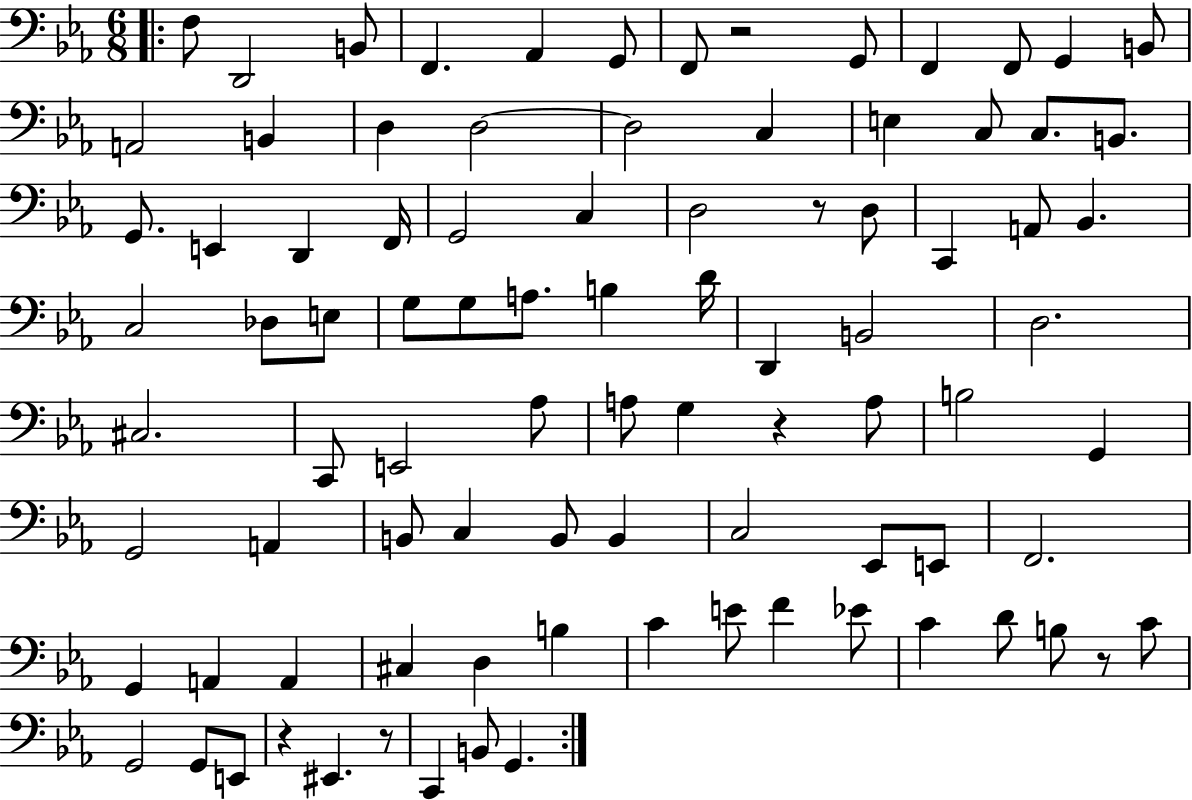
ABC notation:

X:1
T:
M:6/8
L:1/8
K:Eb clef=bass
|: F, D,,4 =B,, | F,,3 A,,2 G,, | F,, z4 G,, | F,,2 F,, G,,2 =B,, |
=A,,4 =B,,2 | D,2 D,4- | D,4 C,2 | =E,2 C, C,3/2 =B,,3/2 |
G,,3/2 =E,,2 D,,2 F,,/2 | G,,4 C,2 | D,4 z D, | C,,2 =A,, B,,3 |
C,4 _D, =E, | G, G, =A,3/2 =B,2 D/2 | D,,2 =B,,4 | D,6 |
^C,6 | C,, =E,,4 A, | =A, G,2 z2 =A, | =B,4 G,,2 |
G,,4 =A,,2 | =B,, C,2 =B,, =B,,2 | C,4 E,, =E,, | F,,6 |
G,,2 =A,,2 =A,,2 | ^C,2 D,2 =B,2 | C2 =E F2 _E | C2 D =B, z C |
G,,4 G,, =E,, | z2 ^E,,3 z | C,,2 =B,, G,,3 :|